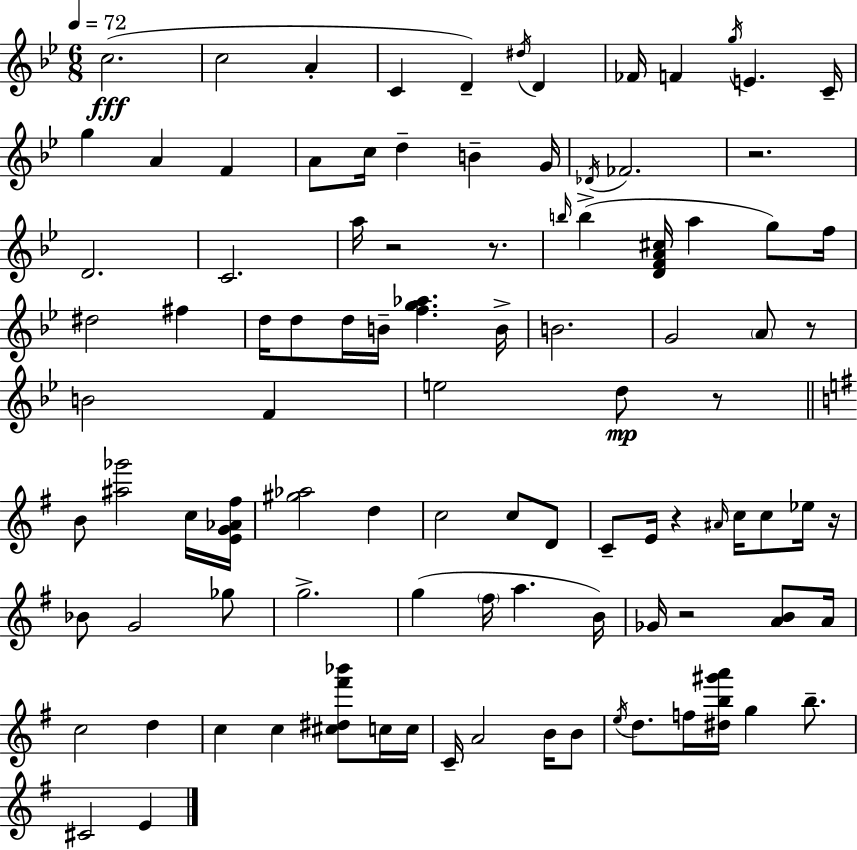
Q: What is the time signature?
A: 6/8